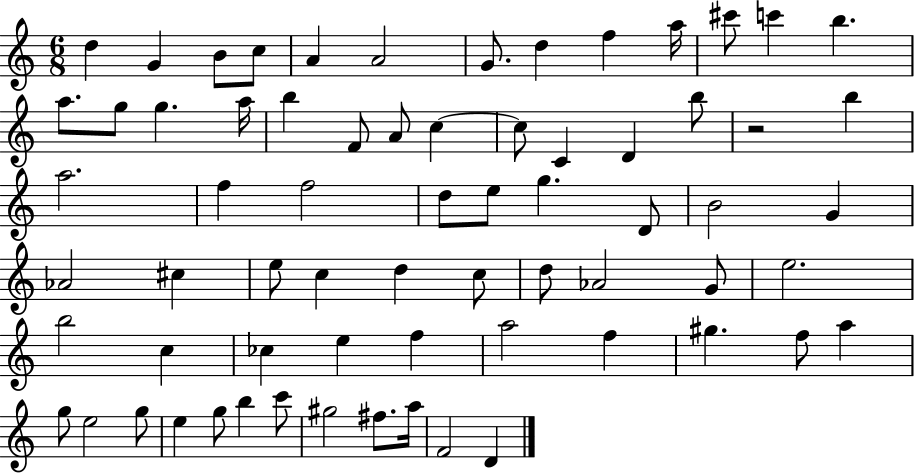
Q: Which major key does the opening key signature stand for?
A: C major